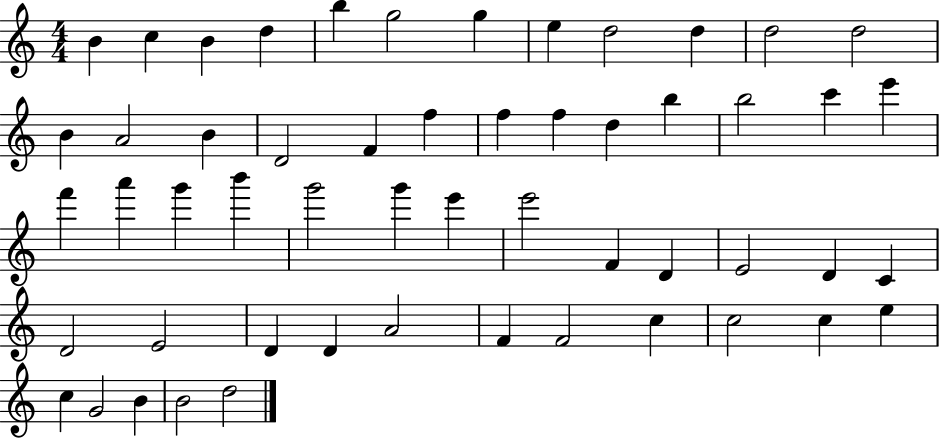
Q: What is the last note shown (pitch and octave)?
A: D5